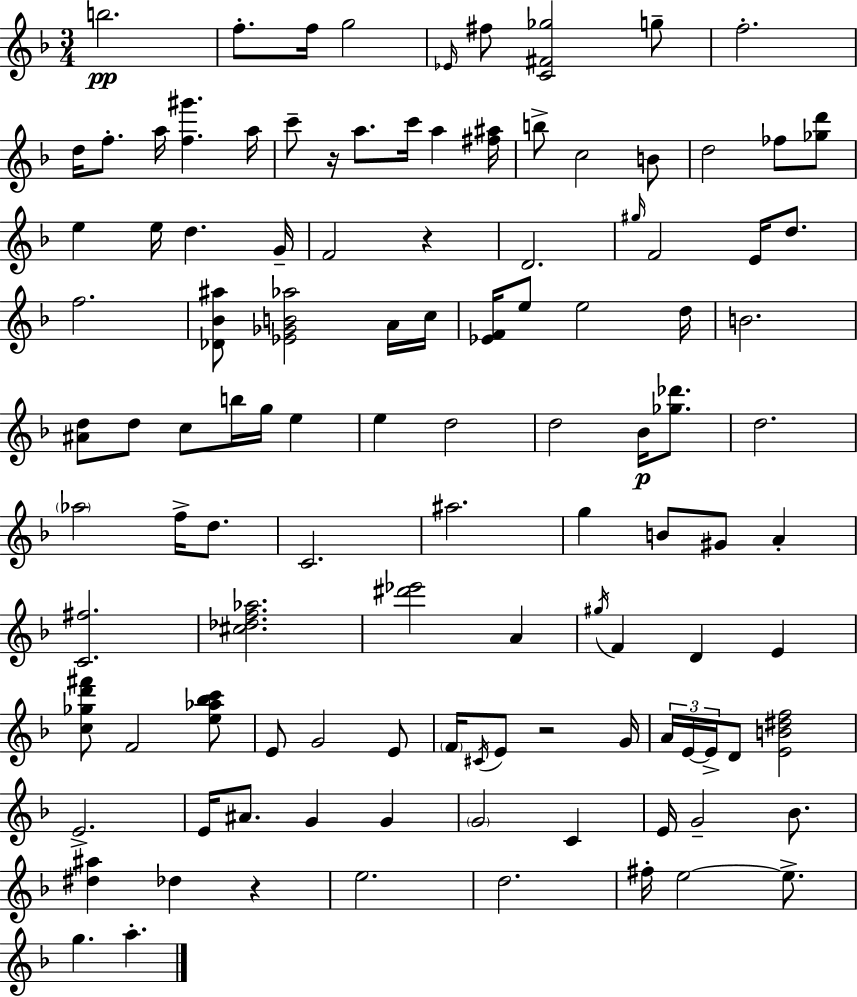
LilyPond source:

{
  \clef treble
  \numericTimeSignature
  \time 3/4
  \key d \minor
  b''2.\pp | f''8.-. f''16 g''2 | \grace { ees'16 } fis''8 <c' fis' ges''>2 g''8-- | f''2.-. | \break d''16 f''8.-. a''16 <f'' gis'''>4. a''16 | c'''8-- r16 a''8. c'''16 a''4 <fis'' ais''>16 | b''8-> c''2 b'8 | d''2 fes''8 <ges'' d'''>8 | \break e''4 e''16 d''4. g'16-- | f'2 r4 | d'2. | \grace { gis''16 } f'2 e'16 d''8. | \break f''2. | <des' bes' ais''>8 <ees' ges' b' aes''>2 a'16 c''16 | <ees' f'>16 e''8 e''2 d''16 | b'2. | \break <ais' d''>8 d''8 c''8 b''16 g''16 e''4 | e''4 d''2 | d''2 bes'16\p <ges'' des'''>8. | d''2. | \break \parenthesize aes''2 f''16-> d''8. | c'2. | ais''2. | g''4 b'8 gis'8 a'4-. | \break <c' fis''>2. | <cis'' des'' f'' aes''>2. | <dis''' ees'''>2 a'4 | \acciaccatura { gis''16 } f'4 d'4 e'4 | \break <c'' ges'' d''' fis'''>8 f'2 <e'' aes'' bes'' c'''>8 | e'8 g'2 e'8 | \parenthesize f'16 \acciaccatura { cis'16 } e'8 r2 g'16 | \tuplet 3/2 { a'16 e'16~ e'16-> } d'8 <e' b' dis'' f''>2 | \break e'2.-> | e'16 ais'8. g'4 g'4 | \parenthesize g'2 c'4 | e'16 g'2-- bes'8. | \break <dis'' ais''>4 des''4 r4 | e''2. | d''2. | fis''16-. e''2~ e''8.-> | \break g''4. a''4.-. | \bar "|."
}